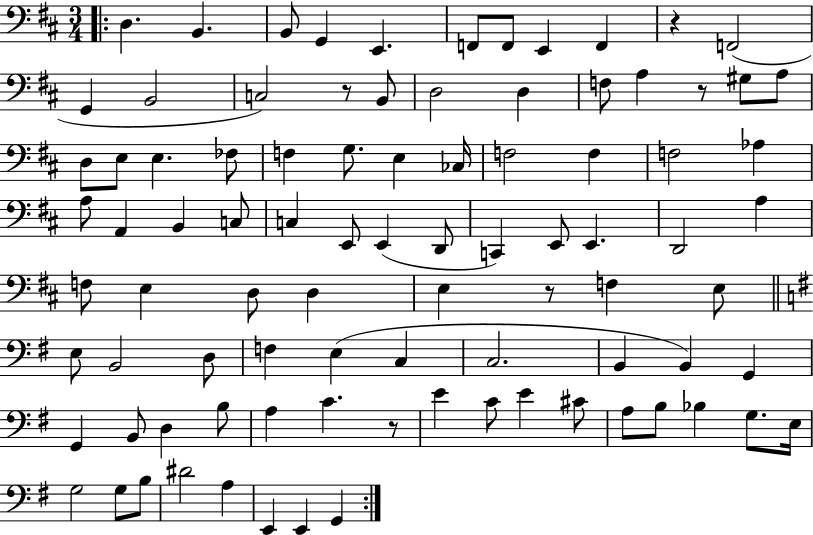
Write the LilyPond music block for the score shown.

{
  \clef bass
  \numericTimeSignature
  \time 3/4
  \key d \major
  \repeat volta 2 { \bar ".|:" d4. b,4. | b,8 g,4 e,4. | f,8 f,8 e,4 f,4 | r4 f,2( | \break g,4 b,2 | c2) r8 b,8 | d2 d4 | f8 a4 r8 gis8 a8 | \break d8 e8 e4. fes8 | f4 g8. e4 ces16 | f2 f4 | f2 aes4 | \break a8 a,4 b,4 c8 | c4 e,8 e,4( d,8 | c,4) e,8 e,4. | d,2 a4 | \break f8 e4 d8 d4 | e4 r8 f4 e8 | \bar "||" \break \key g \major e8 b,2 d8 | f4 e4( c4 | c2. | b,4 b,4) g,4 | \break g,4 b,8 d4 b8 | a4 c'4. r8 | e'4 c'8 e'4 cis'8 | a8 b8 bes4 g8. e16 | \break g2 g8 b8 | dis'2 a4 | e,4 e,4 g,4 | }
}